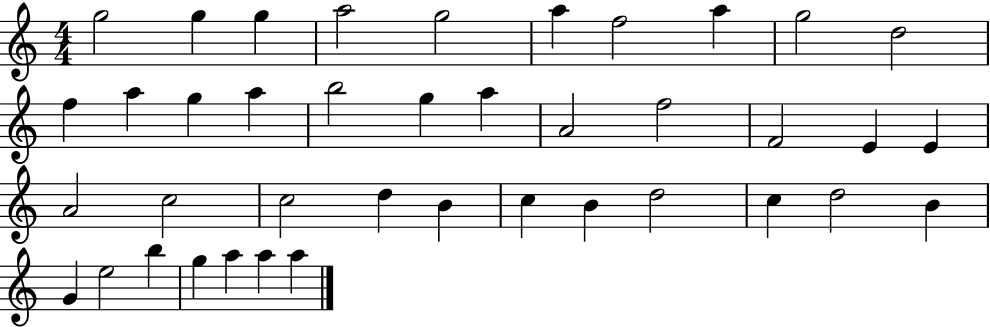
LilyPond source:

{
  \clef treble
  \numericTimeSignature
  \time 4/4
  \key c \major
  g''2 g''4 g''4 | a''2 g''2 | a''4 f''2 a''4 | g''2 d''2 | \break f''4 a''4 g''4 a''4 | b''2 g''4 a''4 | a'2 f''2 | f'2 e'4 e'4 | \break a'2 c''2 | c''2 d''4 b'4 | c''4 b'4 d''2 | c''4 d''2 b'4 | \break g'4 e''2 b''4 | g''4 a''4 a''4 a''4 | \bar "|."
}